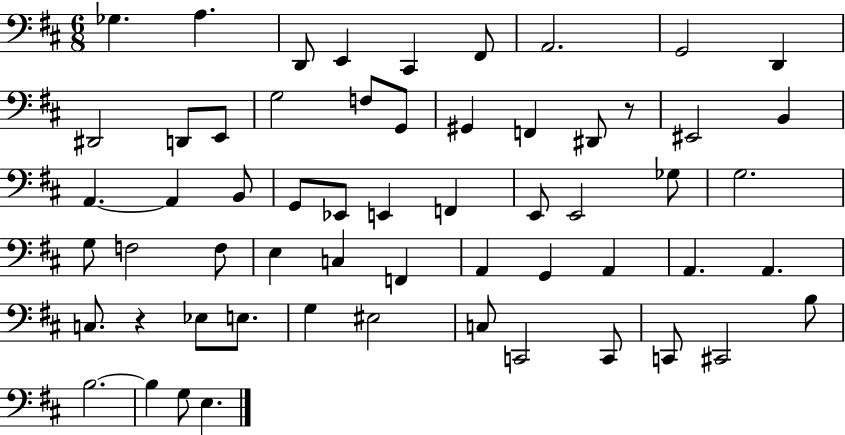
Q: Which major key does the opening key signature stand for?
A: D major